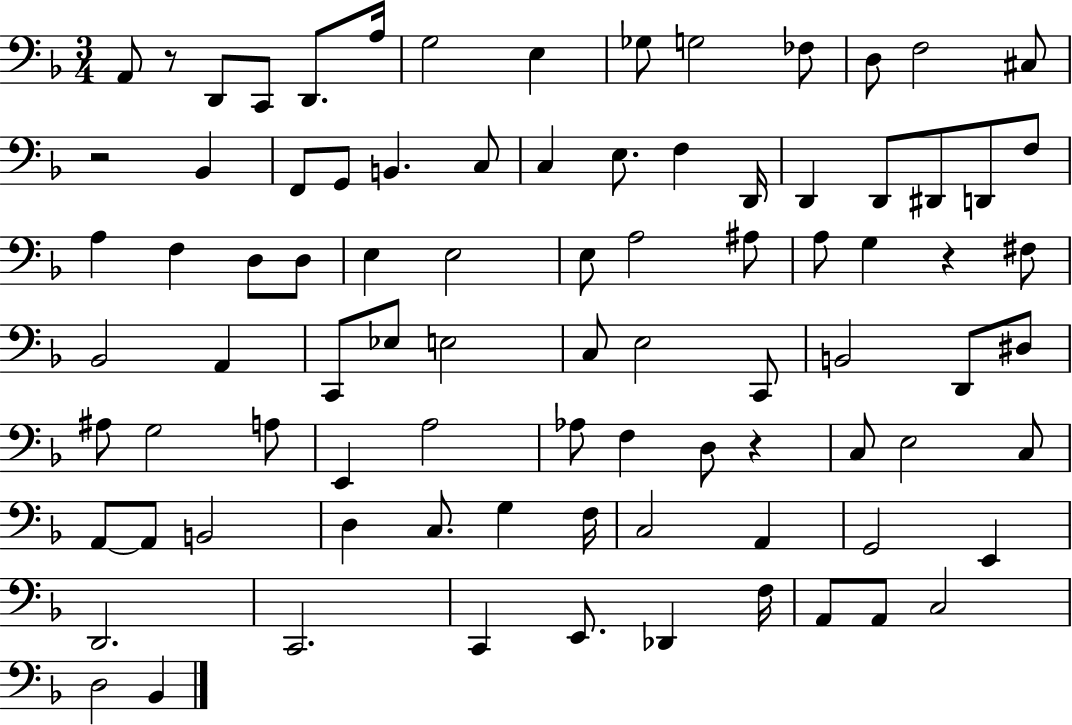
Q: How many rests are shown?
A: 4